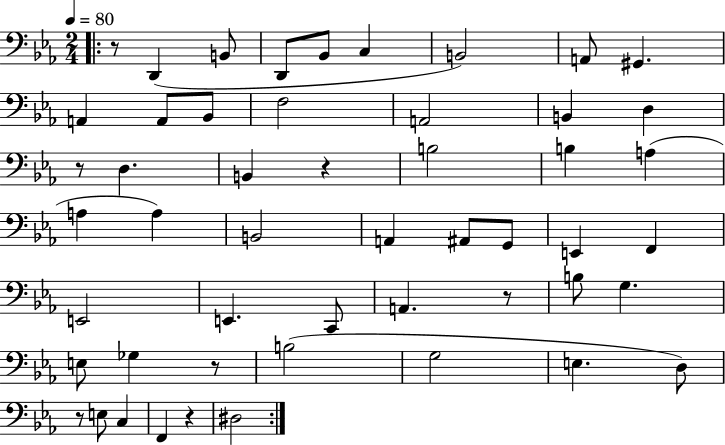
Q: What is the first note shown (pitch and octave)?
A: D2